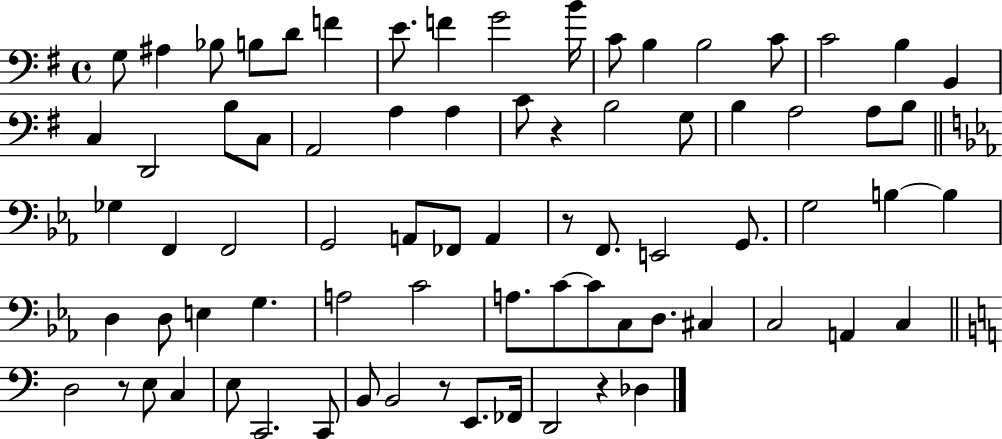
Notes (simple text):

G3/e A#3/q Bb3/e B3/e D4/e F4/q E4/e. F4/q G4/h B4/s C4/e B3/q B3/h C4/e C4/h B3/q B2/q C3/q D2/h B3/e C3/e A2/h A3/q A3/q C4/e R/q B3/h G3/e B3/q A3/h A3/e B3/e Gb3/q F2/q F2/h G2/h A2/e Fb2/e A2/q R/e F2/e. E2/h G2/e. G3/h B3/q B3/q D3/q D3/e E3/q G3/q. A3/h C4/h A3/e. C4/e C4/e C3/e D3/e. C#3/q C3/h A2/q C3/q D3/h R/e E3/e C3/q E3/e C2/h. C2/e B2/e B2/h R/e E2/e. Fb2/s D2/h R/q Db3/q